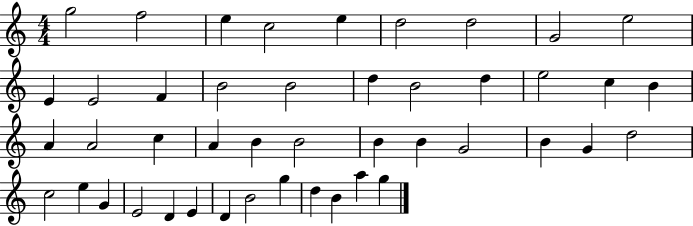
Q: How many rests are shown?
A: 0